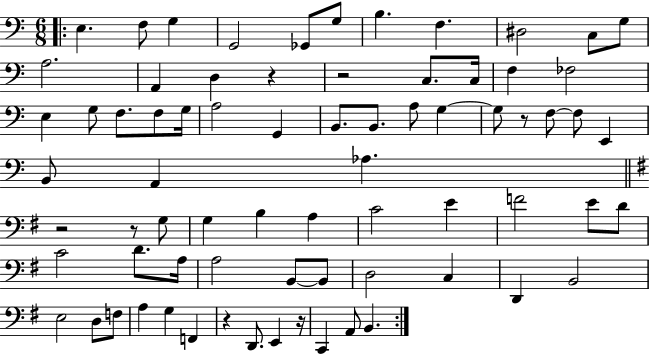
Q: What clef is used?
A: bass